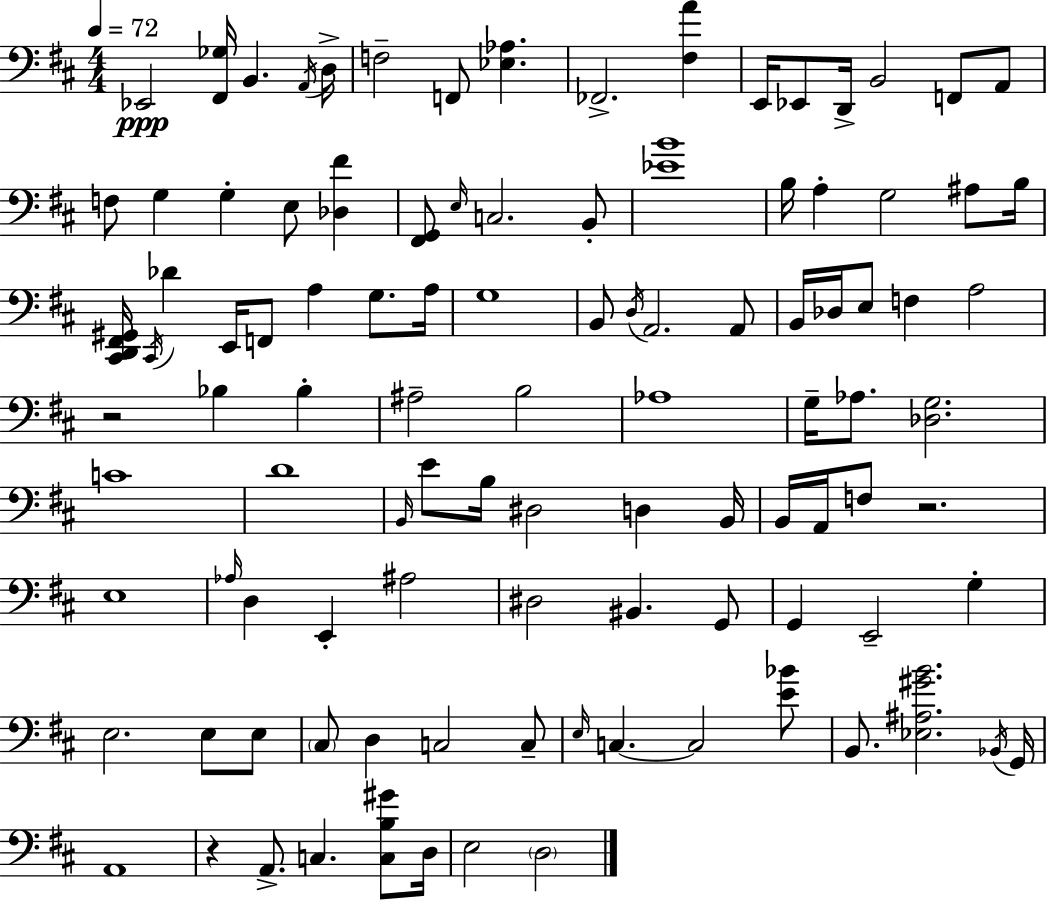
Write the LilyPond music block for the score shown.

{
  \clef bass
  \numericTimeSignature
  \time 4/4
  \key d \major
  \tempo 4 = 72
  ees,2\ppp <fis, ges>16 b,4. \acciaccatura { a,16 } d16-> | f2-- f,8 <ees aes>4. | fes,2.-> <fis a'>4 | e,16 ees,8 d,16-> b,2 f,8 a,8 | \break f8 g4 g4-. e8 <des fis'>4 | <fis, g,>8 \grace { e16 } c2. b,8-. | <ees' b'>1 | b16 a4-. g2 ais8 b16 | \break <cis, d, fis, gis,>16 \acciaccatura { cis,16 } des'4 e,16 f,8 a4 g8. a16 | g1 | b,8 \acciaccatura { d16 } a,2. a,8 | b,16 des16 e8 f4 a2 | \break r2 bes4 bes4-. | ais2-- b2 | aes1 | g16-- aes8. <des g>2. | \break c'1 | d'1 | \grace { b,16 } e'8 b16 dis2 d4 b,16 | b,16 a,16 f8 r2. | \break e1 | \grace { aes16 } d4 e,4-. ais2 | dis2 bis,4. g,8 | g,4 e,2-- g4-. | \break e2. e8 e8 | \parenthesize cis8 d4 c2 c8-- | \grace { e16 } c4.~ c2 <e' bes'>8 | b,8. <ees ais gis' b'>2. \acciaccatura { bes,16 } g,16 | \break a,1 | r4 a,8.-> c4. <c b gis'>8 d16 | e2 \parenthesize d2 | \bar "|."
}